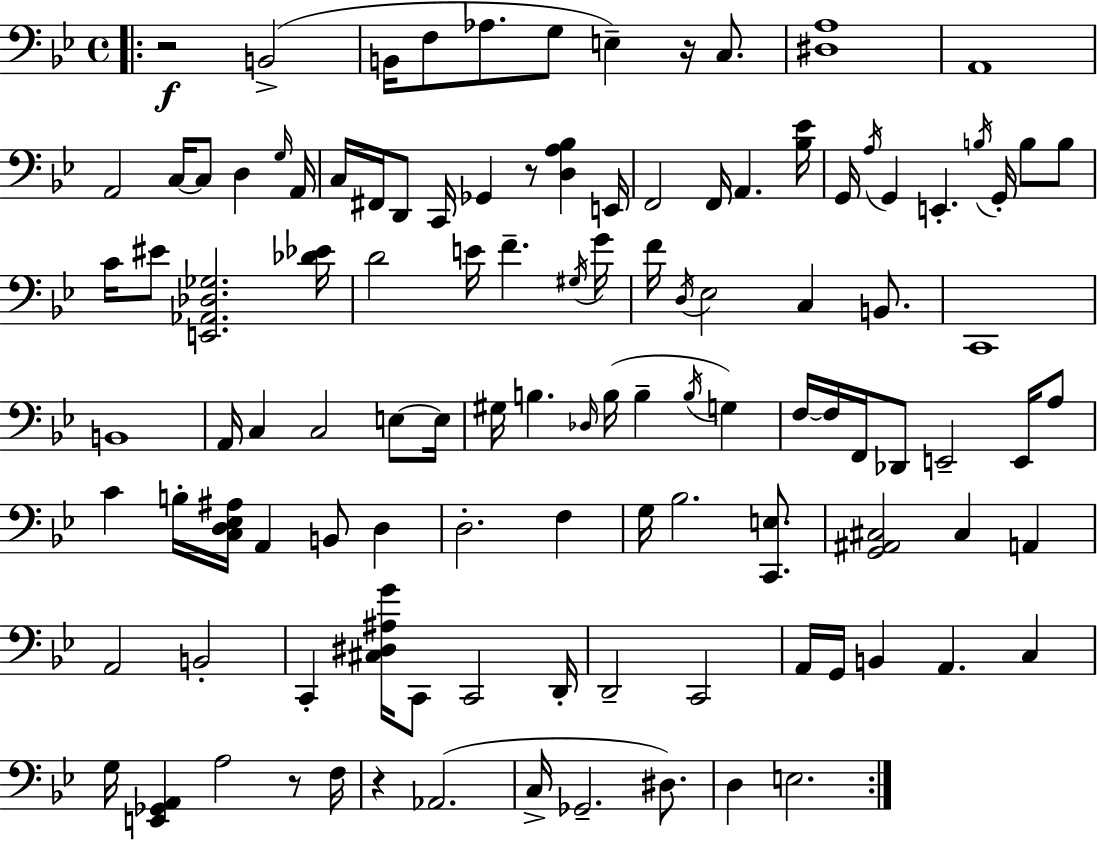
R/h B2/h B2/s F3/e Ab3/e. G3/e E3/q R/s C3/e. [D#3,A3]/w A2/w A2/h C3/s C3/e D3/q {G3/s} A2/s C3/s F#2/s D2/e C2/s Gb2/q R/e [D3,A3,Bb3]/q E2/s F2/h F2/s A2/q. [Bb3,Eb4]/s G2/s {A3/s} G2/q E2/q. {B3/s} G2/s B3/e B3/e C4/s E#4/e [E2,Ab2,Db3,Gb3]/h. [Db4,Eb4]/s D4/h E4/s F4/q. {G#3/s} G4/s F4/s {D3/s} Eb3/h C3/q B2/e. C2/w B2/w A2/s C3/q C3/h E3/e E3/s G#3/s B3/q. {Db3/s} B3/s B3/q {B3/s} G3/q F3/s F3/s F2/s Db2/e E2/h E2/s A3/e C4/q B3/s [C3,D3,Eb3,A#3]/s A2/q B2/e D3/q D3/h. F3/q G3/s Bb3/h. [C2,E3]/e. [G2,A#2,C#3]/h C#3/q A2/q A2/h B2/h C2/q [C#3,D#3,A#3,G4]/s C2/e C2/h D2/s D2/h C2/h A2/s G2/s B2/q A2/q. C3/q G3/s [E2,Gb2,A2]/q A3/h R/e F3/s R/q Ab2/h. C3/s Gb2/h. D#3/e. D3/q E3/h.